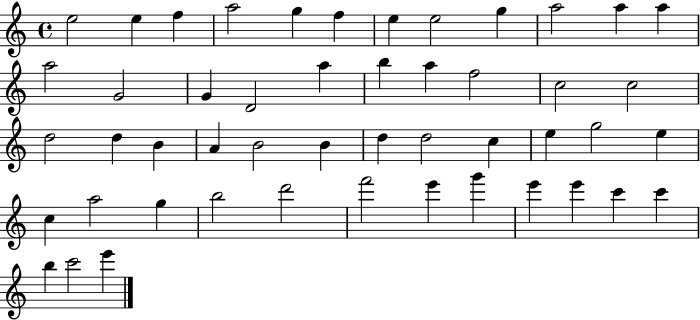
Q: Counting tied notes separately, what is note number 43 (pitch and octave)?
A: E6